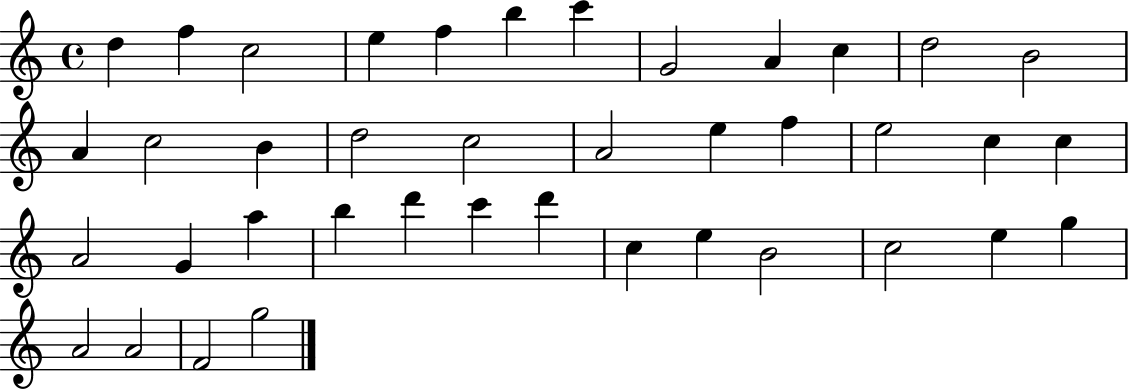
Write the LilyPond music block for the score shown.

{
  \clef treble
  \time 4/4
  \defaultTimeSignature
  \key c \major
  d''4 f''4 c''2 | e''4 f''4 b''4 c'''4 | g'2 a'4 c''4 | d''2 b'2 | \break a'4 c''2 b'4 | d''2 c''2 | a'2 e''4 f''4 | e''2 c''4 c''4 | \break a'2 g'4 a''4 | b''4 d'''4 c'''4 d'''4 | c''4 e''4 b'2 | c''2 e''4 g''4 | \break a'2 a'2 | f'2 g''2 | \bar "|."
}